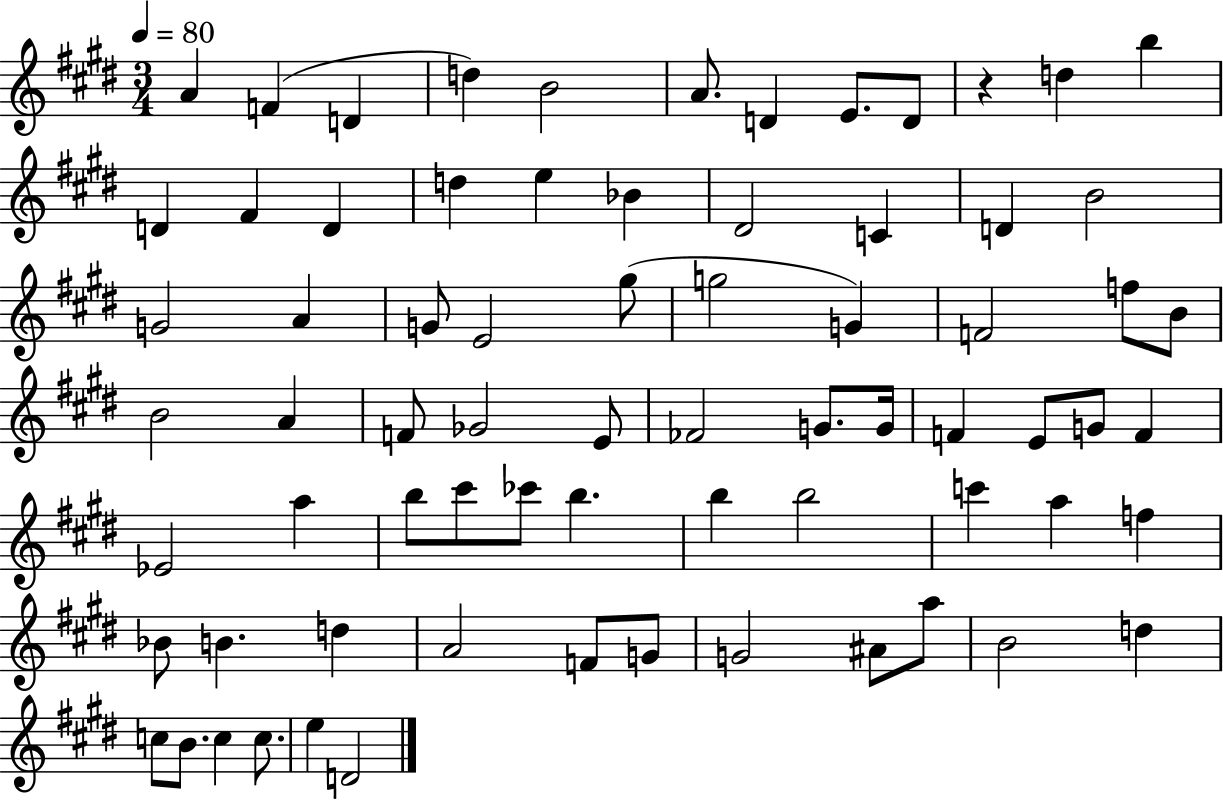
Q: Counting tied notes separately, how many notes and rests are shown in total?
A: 72